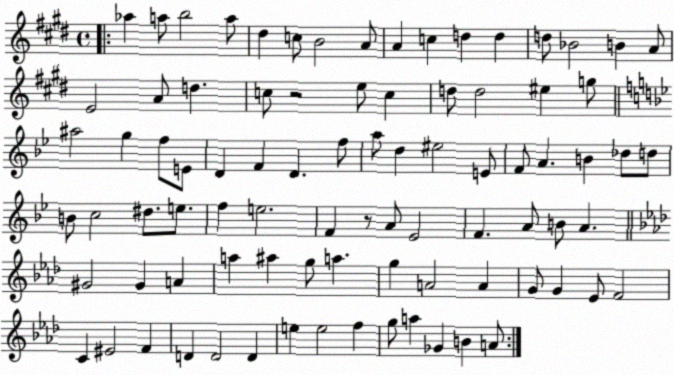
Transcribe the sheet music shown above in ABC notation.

X:1
T:
M:C
L:1/8
K:E
|: _a2 =a b4 =a | d2 =c B4 A | A2 =c2 =d2 =d2 | =d _B4 =B2 A |
E4 A =d3 | =c z4 e =c2 | =d =d4 ^e2 =g ||
K:Bb
^a4 g2 f =E | D2 F2 D3 f | a d2 ^e4 =E | F A3 =B2 _d =d |
=B c4 ^d3/2 =e3/2 | f2 =e6 | F2 z A E4 | F3 A =B A3 ||
K:Fm
^G4 ^G2 =A2 | =a2 ^a2 g =a3 | g2 =A4 =A2 | G G2 E F4 |
C2 ^E4 F2 | =D2 =D4 =D2 | =e2 =e4 f2 | g =a2 _G2 =B2 =A :|